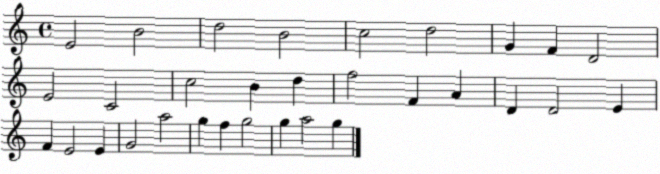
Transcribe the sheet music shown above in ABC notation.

X:1
T:
M:C
L:1/8
K:C
E4 B4 | d4 B4 | c4 d4 | G2 F2 D4 |
E4 C4 | c4 B2 d2 | f4 F2 A2 | D2 D4 E2 |
F2 E4 E2 | G4 a4 | g2 f2 g4 | g2 a4 g2 |]